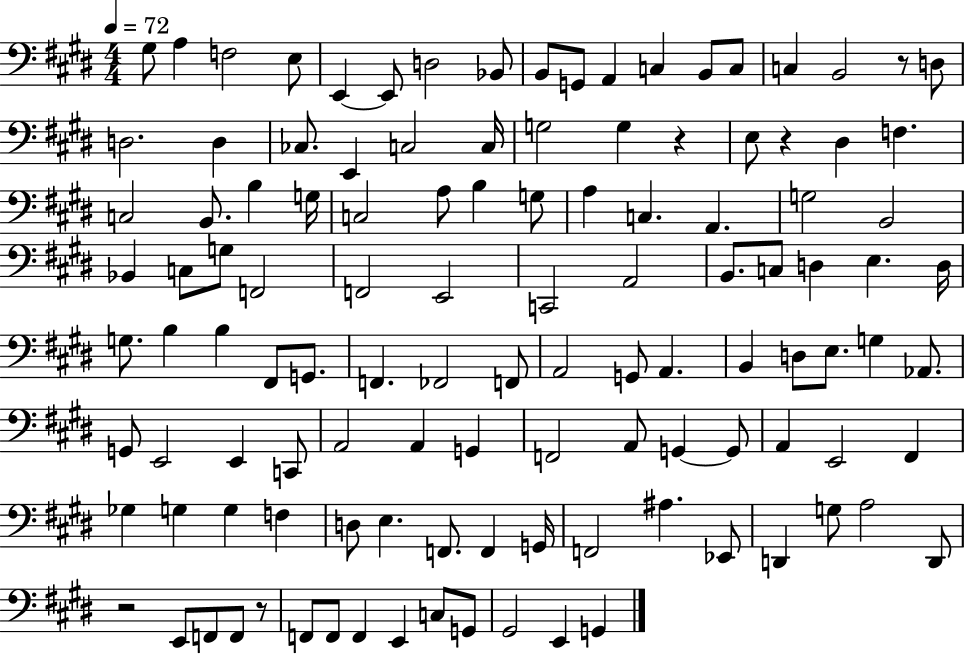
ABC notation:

X:1
T:
M:4/4
L:1/8
Q:1/4=72
K:E clef=bass
G, A,2 =F,4 E, | E,,2- E,, =D,4 _B,, | B,, =G,, A,,2 =C,2 B,, =C, | =C,2 B,,4 z =D, |
=D,6 =D,2 | _C,3/2 E,,2 =C,4 =C,/2 | =G,4 =G,2 z2 | E, z2 D,2 =F,3 |
=C,4 B,,3/2 B,2 =G,/2 | =C,4 A, B,2 =G, | A,2 =C,3 A,,3 | =G,4 B,,4 |
_B,,2 =C, =G, =F,,4 | =F,,4 E,,4 | =C,,4 A,,4 | B,,3/2 =C, =D,2 E,3 =D,/2 |
=G,3/2 B,2 B,2 F,, =G,,3/2 | =F,,3 _F,,4 =F,, | A,,4 =G,, A,,3 | B,,2 =D, E,3/2 =G,2 _A,,3/2 |
=G,, E,,4 E,,2 =C,, | A,,4 A,,2 =G,,2 | =F,,4 A,, =G,,2- =G,, | A,,2 E,,4 F,,2 |
_G,2 =G,2 =G,2 =F,2 | =D, E,3 =F,,3/2 =F,,2 =G,,/2 | =F,,4 ^A,3 _E,, | =D,,2 =G, A,4 =D,, |
z4 E,, =F,, =F,, z | =F,, =F,, =F,,2 E,,2 =C, =G,, | G,,4 E,,2 =G,,2 |]